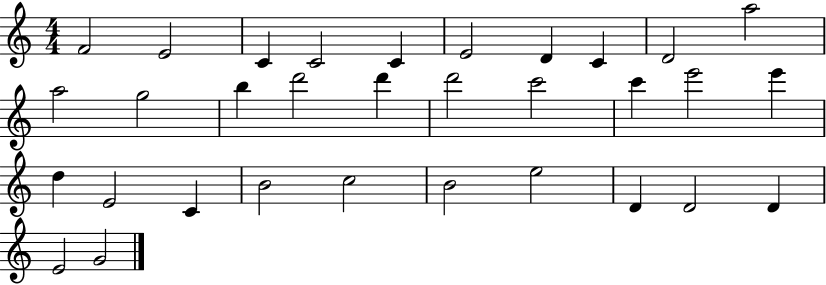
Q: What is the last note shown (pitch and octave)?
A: G4